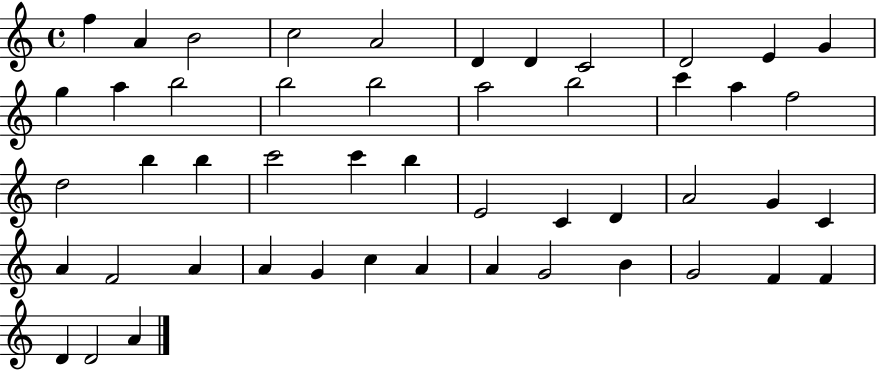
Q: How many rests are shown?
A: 0